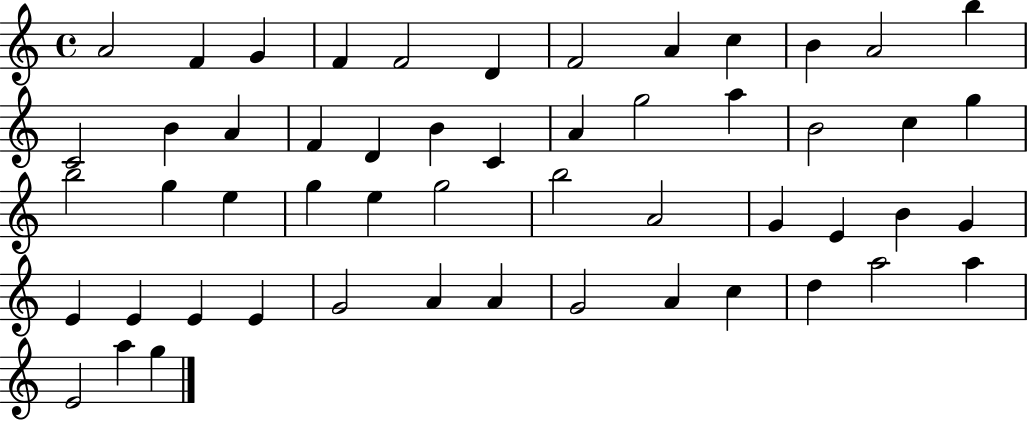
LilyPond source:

{
  \clef treble
  \time 4/4
  \defaultTimeSignature
  \key c \major
  a'2 f'4 g'4 | f'4 f'2 d'4 | f'2 a'4 c''4 | b'4 a'2 b''4 | \break c'2 b'4 a'4 | f'4 d'4 b'4 c'4 | a'4 g''2 a''4 | b'2 c''4 g''4 | \break b''2 g''4 e''4 | g''4 e''4 g''2 | b''2 a'2 | g'4 e'4 b'4 g'4 | \break e'4 e'4 e'4 e'4 | g'2 a'4 a'4 | g'2 a'4 c''4 | d''4 a''2 a''4 | \break e'2 a''4 g''4 | \bar "|."
}